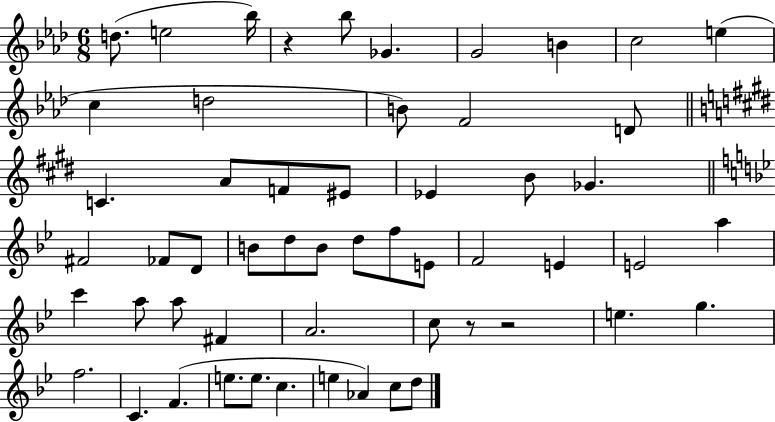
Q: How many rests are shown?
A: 3